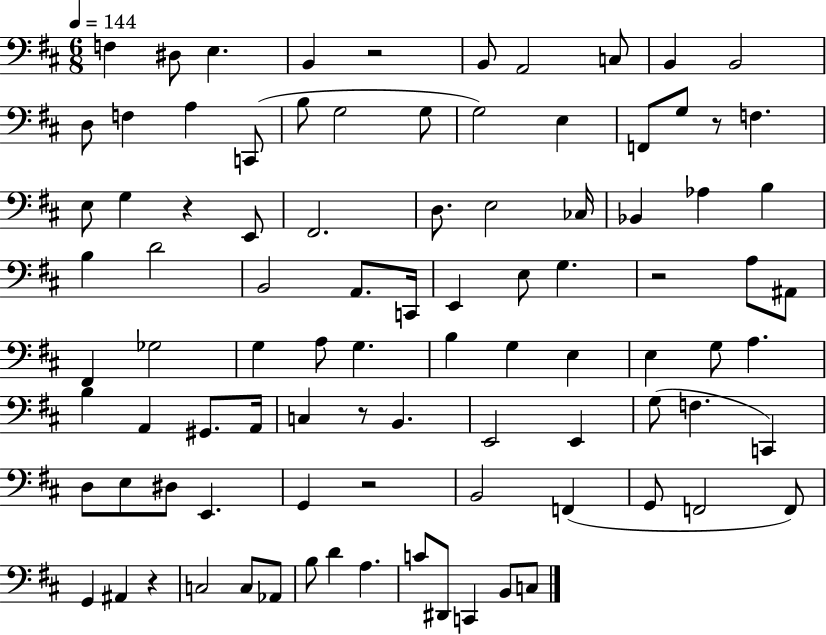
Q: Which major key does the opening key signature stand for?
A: D major